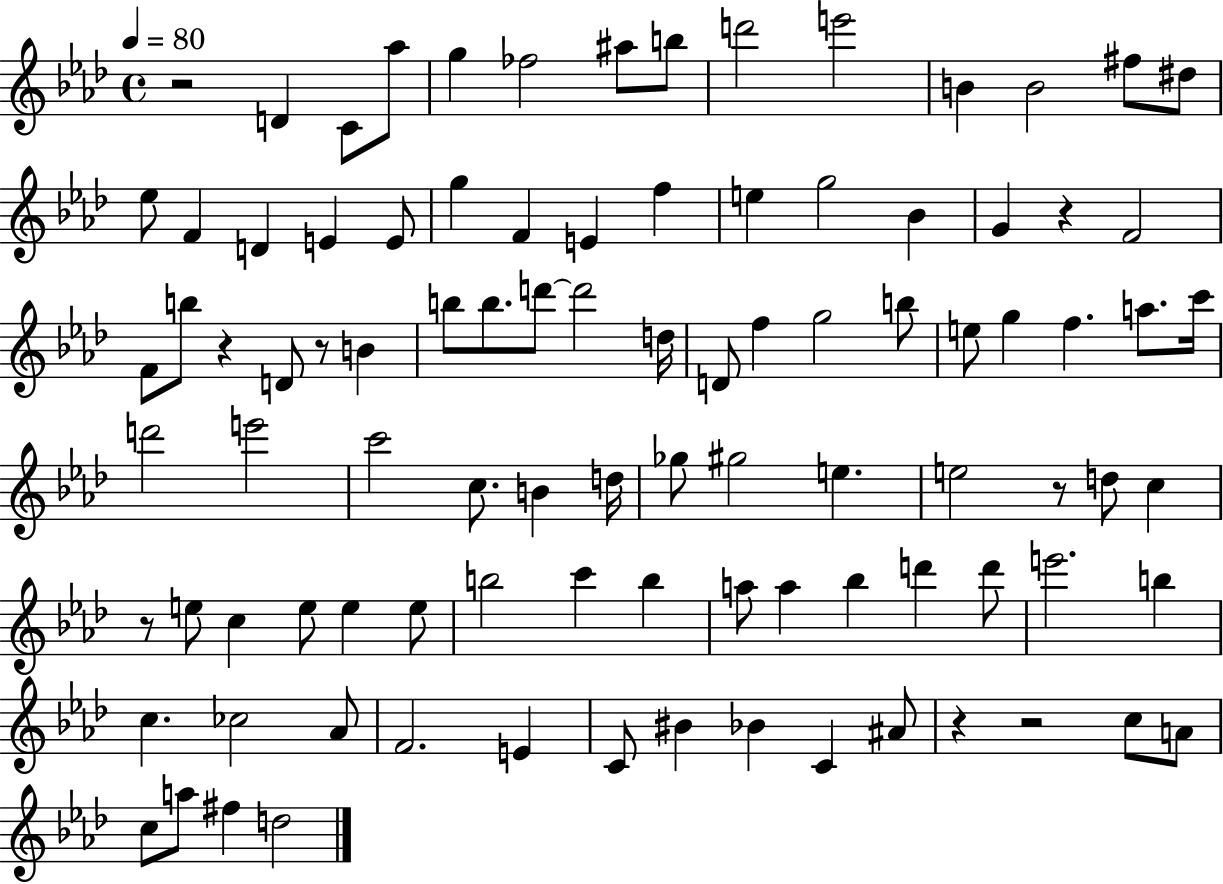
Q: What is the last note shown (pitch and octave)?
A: D5